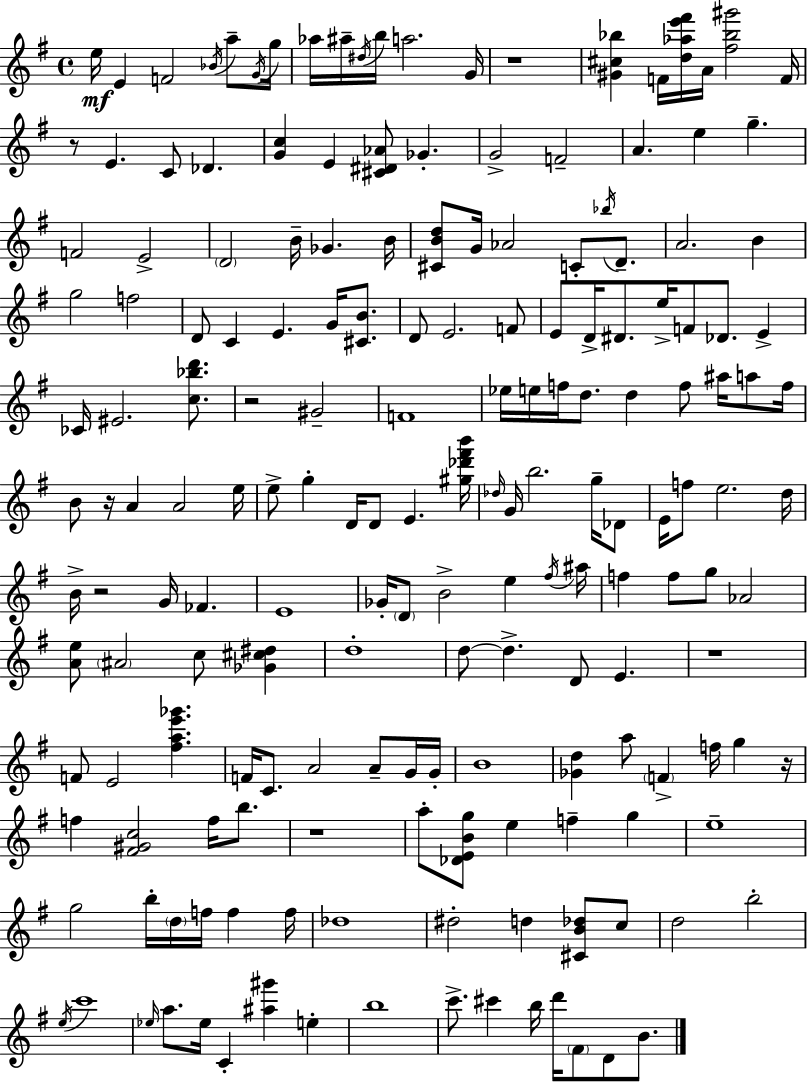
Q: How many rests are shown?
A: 8